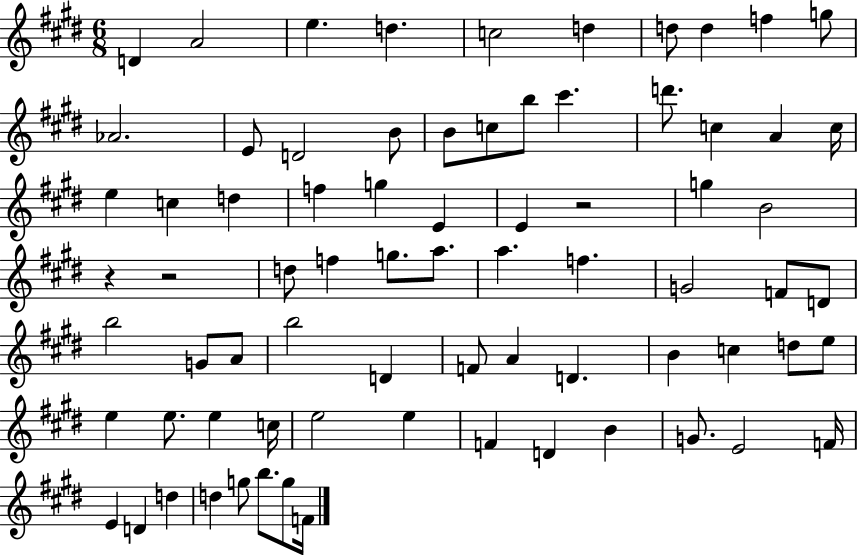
D4/q A4/h E5/q. D5/q. C5/h D5/q D5/e D5/q F5/q G5/e Ab4/h. E4/e D4/h B4/e B4/e C5/e B5/e C#6/q. D6/e. C5/q A4/q C5/s E5/q C5/q D5/q F5/q G5/q E4/q E4/q R/h G5/q B4/h R/q R/h D5/e F5/q G5/e. A5/e. A5/q. F5/q. G4/h F4/e D4/e B5/h G4/e A4/e B5/h D4/q F4/e A4/q D4/q. B4/q C5/q D5/e E5/e E5/q E5/e. E5/q C5/s E5/h E5/q F4/q D4/q B4/q G4/e. E4/h F4/s E4/q D4/q D5/q D5/q G5/e B5/e. G5/e F4/s